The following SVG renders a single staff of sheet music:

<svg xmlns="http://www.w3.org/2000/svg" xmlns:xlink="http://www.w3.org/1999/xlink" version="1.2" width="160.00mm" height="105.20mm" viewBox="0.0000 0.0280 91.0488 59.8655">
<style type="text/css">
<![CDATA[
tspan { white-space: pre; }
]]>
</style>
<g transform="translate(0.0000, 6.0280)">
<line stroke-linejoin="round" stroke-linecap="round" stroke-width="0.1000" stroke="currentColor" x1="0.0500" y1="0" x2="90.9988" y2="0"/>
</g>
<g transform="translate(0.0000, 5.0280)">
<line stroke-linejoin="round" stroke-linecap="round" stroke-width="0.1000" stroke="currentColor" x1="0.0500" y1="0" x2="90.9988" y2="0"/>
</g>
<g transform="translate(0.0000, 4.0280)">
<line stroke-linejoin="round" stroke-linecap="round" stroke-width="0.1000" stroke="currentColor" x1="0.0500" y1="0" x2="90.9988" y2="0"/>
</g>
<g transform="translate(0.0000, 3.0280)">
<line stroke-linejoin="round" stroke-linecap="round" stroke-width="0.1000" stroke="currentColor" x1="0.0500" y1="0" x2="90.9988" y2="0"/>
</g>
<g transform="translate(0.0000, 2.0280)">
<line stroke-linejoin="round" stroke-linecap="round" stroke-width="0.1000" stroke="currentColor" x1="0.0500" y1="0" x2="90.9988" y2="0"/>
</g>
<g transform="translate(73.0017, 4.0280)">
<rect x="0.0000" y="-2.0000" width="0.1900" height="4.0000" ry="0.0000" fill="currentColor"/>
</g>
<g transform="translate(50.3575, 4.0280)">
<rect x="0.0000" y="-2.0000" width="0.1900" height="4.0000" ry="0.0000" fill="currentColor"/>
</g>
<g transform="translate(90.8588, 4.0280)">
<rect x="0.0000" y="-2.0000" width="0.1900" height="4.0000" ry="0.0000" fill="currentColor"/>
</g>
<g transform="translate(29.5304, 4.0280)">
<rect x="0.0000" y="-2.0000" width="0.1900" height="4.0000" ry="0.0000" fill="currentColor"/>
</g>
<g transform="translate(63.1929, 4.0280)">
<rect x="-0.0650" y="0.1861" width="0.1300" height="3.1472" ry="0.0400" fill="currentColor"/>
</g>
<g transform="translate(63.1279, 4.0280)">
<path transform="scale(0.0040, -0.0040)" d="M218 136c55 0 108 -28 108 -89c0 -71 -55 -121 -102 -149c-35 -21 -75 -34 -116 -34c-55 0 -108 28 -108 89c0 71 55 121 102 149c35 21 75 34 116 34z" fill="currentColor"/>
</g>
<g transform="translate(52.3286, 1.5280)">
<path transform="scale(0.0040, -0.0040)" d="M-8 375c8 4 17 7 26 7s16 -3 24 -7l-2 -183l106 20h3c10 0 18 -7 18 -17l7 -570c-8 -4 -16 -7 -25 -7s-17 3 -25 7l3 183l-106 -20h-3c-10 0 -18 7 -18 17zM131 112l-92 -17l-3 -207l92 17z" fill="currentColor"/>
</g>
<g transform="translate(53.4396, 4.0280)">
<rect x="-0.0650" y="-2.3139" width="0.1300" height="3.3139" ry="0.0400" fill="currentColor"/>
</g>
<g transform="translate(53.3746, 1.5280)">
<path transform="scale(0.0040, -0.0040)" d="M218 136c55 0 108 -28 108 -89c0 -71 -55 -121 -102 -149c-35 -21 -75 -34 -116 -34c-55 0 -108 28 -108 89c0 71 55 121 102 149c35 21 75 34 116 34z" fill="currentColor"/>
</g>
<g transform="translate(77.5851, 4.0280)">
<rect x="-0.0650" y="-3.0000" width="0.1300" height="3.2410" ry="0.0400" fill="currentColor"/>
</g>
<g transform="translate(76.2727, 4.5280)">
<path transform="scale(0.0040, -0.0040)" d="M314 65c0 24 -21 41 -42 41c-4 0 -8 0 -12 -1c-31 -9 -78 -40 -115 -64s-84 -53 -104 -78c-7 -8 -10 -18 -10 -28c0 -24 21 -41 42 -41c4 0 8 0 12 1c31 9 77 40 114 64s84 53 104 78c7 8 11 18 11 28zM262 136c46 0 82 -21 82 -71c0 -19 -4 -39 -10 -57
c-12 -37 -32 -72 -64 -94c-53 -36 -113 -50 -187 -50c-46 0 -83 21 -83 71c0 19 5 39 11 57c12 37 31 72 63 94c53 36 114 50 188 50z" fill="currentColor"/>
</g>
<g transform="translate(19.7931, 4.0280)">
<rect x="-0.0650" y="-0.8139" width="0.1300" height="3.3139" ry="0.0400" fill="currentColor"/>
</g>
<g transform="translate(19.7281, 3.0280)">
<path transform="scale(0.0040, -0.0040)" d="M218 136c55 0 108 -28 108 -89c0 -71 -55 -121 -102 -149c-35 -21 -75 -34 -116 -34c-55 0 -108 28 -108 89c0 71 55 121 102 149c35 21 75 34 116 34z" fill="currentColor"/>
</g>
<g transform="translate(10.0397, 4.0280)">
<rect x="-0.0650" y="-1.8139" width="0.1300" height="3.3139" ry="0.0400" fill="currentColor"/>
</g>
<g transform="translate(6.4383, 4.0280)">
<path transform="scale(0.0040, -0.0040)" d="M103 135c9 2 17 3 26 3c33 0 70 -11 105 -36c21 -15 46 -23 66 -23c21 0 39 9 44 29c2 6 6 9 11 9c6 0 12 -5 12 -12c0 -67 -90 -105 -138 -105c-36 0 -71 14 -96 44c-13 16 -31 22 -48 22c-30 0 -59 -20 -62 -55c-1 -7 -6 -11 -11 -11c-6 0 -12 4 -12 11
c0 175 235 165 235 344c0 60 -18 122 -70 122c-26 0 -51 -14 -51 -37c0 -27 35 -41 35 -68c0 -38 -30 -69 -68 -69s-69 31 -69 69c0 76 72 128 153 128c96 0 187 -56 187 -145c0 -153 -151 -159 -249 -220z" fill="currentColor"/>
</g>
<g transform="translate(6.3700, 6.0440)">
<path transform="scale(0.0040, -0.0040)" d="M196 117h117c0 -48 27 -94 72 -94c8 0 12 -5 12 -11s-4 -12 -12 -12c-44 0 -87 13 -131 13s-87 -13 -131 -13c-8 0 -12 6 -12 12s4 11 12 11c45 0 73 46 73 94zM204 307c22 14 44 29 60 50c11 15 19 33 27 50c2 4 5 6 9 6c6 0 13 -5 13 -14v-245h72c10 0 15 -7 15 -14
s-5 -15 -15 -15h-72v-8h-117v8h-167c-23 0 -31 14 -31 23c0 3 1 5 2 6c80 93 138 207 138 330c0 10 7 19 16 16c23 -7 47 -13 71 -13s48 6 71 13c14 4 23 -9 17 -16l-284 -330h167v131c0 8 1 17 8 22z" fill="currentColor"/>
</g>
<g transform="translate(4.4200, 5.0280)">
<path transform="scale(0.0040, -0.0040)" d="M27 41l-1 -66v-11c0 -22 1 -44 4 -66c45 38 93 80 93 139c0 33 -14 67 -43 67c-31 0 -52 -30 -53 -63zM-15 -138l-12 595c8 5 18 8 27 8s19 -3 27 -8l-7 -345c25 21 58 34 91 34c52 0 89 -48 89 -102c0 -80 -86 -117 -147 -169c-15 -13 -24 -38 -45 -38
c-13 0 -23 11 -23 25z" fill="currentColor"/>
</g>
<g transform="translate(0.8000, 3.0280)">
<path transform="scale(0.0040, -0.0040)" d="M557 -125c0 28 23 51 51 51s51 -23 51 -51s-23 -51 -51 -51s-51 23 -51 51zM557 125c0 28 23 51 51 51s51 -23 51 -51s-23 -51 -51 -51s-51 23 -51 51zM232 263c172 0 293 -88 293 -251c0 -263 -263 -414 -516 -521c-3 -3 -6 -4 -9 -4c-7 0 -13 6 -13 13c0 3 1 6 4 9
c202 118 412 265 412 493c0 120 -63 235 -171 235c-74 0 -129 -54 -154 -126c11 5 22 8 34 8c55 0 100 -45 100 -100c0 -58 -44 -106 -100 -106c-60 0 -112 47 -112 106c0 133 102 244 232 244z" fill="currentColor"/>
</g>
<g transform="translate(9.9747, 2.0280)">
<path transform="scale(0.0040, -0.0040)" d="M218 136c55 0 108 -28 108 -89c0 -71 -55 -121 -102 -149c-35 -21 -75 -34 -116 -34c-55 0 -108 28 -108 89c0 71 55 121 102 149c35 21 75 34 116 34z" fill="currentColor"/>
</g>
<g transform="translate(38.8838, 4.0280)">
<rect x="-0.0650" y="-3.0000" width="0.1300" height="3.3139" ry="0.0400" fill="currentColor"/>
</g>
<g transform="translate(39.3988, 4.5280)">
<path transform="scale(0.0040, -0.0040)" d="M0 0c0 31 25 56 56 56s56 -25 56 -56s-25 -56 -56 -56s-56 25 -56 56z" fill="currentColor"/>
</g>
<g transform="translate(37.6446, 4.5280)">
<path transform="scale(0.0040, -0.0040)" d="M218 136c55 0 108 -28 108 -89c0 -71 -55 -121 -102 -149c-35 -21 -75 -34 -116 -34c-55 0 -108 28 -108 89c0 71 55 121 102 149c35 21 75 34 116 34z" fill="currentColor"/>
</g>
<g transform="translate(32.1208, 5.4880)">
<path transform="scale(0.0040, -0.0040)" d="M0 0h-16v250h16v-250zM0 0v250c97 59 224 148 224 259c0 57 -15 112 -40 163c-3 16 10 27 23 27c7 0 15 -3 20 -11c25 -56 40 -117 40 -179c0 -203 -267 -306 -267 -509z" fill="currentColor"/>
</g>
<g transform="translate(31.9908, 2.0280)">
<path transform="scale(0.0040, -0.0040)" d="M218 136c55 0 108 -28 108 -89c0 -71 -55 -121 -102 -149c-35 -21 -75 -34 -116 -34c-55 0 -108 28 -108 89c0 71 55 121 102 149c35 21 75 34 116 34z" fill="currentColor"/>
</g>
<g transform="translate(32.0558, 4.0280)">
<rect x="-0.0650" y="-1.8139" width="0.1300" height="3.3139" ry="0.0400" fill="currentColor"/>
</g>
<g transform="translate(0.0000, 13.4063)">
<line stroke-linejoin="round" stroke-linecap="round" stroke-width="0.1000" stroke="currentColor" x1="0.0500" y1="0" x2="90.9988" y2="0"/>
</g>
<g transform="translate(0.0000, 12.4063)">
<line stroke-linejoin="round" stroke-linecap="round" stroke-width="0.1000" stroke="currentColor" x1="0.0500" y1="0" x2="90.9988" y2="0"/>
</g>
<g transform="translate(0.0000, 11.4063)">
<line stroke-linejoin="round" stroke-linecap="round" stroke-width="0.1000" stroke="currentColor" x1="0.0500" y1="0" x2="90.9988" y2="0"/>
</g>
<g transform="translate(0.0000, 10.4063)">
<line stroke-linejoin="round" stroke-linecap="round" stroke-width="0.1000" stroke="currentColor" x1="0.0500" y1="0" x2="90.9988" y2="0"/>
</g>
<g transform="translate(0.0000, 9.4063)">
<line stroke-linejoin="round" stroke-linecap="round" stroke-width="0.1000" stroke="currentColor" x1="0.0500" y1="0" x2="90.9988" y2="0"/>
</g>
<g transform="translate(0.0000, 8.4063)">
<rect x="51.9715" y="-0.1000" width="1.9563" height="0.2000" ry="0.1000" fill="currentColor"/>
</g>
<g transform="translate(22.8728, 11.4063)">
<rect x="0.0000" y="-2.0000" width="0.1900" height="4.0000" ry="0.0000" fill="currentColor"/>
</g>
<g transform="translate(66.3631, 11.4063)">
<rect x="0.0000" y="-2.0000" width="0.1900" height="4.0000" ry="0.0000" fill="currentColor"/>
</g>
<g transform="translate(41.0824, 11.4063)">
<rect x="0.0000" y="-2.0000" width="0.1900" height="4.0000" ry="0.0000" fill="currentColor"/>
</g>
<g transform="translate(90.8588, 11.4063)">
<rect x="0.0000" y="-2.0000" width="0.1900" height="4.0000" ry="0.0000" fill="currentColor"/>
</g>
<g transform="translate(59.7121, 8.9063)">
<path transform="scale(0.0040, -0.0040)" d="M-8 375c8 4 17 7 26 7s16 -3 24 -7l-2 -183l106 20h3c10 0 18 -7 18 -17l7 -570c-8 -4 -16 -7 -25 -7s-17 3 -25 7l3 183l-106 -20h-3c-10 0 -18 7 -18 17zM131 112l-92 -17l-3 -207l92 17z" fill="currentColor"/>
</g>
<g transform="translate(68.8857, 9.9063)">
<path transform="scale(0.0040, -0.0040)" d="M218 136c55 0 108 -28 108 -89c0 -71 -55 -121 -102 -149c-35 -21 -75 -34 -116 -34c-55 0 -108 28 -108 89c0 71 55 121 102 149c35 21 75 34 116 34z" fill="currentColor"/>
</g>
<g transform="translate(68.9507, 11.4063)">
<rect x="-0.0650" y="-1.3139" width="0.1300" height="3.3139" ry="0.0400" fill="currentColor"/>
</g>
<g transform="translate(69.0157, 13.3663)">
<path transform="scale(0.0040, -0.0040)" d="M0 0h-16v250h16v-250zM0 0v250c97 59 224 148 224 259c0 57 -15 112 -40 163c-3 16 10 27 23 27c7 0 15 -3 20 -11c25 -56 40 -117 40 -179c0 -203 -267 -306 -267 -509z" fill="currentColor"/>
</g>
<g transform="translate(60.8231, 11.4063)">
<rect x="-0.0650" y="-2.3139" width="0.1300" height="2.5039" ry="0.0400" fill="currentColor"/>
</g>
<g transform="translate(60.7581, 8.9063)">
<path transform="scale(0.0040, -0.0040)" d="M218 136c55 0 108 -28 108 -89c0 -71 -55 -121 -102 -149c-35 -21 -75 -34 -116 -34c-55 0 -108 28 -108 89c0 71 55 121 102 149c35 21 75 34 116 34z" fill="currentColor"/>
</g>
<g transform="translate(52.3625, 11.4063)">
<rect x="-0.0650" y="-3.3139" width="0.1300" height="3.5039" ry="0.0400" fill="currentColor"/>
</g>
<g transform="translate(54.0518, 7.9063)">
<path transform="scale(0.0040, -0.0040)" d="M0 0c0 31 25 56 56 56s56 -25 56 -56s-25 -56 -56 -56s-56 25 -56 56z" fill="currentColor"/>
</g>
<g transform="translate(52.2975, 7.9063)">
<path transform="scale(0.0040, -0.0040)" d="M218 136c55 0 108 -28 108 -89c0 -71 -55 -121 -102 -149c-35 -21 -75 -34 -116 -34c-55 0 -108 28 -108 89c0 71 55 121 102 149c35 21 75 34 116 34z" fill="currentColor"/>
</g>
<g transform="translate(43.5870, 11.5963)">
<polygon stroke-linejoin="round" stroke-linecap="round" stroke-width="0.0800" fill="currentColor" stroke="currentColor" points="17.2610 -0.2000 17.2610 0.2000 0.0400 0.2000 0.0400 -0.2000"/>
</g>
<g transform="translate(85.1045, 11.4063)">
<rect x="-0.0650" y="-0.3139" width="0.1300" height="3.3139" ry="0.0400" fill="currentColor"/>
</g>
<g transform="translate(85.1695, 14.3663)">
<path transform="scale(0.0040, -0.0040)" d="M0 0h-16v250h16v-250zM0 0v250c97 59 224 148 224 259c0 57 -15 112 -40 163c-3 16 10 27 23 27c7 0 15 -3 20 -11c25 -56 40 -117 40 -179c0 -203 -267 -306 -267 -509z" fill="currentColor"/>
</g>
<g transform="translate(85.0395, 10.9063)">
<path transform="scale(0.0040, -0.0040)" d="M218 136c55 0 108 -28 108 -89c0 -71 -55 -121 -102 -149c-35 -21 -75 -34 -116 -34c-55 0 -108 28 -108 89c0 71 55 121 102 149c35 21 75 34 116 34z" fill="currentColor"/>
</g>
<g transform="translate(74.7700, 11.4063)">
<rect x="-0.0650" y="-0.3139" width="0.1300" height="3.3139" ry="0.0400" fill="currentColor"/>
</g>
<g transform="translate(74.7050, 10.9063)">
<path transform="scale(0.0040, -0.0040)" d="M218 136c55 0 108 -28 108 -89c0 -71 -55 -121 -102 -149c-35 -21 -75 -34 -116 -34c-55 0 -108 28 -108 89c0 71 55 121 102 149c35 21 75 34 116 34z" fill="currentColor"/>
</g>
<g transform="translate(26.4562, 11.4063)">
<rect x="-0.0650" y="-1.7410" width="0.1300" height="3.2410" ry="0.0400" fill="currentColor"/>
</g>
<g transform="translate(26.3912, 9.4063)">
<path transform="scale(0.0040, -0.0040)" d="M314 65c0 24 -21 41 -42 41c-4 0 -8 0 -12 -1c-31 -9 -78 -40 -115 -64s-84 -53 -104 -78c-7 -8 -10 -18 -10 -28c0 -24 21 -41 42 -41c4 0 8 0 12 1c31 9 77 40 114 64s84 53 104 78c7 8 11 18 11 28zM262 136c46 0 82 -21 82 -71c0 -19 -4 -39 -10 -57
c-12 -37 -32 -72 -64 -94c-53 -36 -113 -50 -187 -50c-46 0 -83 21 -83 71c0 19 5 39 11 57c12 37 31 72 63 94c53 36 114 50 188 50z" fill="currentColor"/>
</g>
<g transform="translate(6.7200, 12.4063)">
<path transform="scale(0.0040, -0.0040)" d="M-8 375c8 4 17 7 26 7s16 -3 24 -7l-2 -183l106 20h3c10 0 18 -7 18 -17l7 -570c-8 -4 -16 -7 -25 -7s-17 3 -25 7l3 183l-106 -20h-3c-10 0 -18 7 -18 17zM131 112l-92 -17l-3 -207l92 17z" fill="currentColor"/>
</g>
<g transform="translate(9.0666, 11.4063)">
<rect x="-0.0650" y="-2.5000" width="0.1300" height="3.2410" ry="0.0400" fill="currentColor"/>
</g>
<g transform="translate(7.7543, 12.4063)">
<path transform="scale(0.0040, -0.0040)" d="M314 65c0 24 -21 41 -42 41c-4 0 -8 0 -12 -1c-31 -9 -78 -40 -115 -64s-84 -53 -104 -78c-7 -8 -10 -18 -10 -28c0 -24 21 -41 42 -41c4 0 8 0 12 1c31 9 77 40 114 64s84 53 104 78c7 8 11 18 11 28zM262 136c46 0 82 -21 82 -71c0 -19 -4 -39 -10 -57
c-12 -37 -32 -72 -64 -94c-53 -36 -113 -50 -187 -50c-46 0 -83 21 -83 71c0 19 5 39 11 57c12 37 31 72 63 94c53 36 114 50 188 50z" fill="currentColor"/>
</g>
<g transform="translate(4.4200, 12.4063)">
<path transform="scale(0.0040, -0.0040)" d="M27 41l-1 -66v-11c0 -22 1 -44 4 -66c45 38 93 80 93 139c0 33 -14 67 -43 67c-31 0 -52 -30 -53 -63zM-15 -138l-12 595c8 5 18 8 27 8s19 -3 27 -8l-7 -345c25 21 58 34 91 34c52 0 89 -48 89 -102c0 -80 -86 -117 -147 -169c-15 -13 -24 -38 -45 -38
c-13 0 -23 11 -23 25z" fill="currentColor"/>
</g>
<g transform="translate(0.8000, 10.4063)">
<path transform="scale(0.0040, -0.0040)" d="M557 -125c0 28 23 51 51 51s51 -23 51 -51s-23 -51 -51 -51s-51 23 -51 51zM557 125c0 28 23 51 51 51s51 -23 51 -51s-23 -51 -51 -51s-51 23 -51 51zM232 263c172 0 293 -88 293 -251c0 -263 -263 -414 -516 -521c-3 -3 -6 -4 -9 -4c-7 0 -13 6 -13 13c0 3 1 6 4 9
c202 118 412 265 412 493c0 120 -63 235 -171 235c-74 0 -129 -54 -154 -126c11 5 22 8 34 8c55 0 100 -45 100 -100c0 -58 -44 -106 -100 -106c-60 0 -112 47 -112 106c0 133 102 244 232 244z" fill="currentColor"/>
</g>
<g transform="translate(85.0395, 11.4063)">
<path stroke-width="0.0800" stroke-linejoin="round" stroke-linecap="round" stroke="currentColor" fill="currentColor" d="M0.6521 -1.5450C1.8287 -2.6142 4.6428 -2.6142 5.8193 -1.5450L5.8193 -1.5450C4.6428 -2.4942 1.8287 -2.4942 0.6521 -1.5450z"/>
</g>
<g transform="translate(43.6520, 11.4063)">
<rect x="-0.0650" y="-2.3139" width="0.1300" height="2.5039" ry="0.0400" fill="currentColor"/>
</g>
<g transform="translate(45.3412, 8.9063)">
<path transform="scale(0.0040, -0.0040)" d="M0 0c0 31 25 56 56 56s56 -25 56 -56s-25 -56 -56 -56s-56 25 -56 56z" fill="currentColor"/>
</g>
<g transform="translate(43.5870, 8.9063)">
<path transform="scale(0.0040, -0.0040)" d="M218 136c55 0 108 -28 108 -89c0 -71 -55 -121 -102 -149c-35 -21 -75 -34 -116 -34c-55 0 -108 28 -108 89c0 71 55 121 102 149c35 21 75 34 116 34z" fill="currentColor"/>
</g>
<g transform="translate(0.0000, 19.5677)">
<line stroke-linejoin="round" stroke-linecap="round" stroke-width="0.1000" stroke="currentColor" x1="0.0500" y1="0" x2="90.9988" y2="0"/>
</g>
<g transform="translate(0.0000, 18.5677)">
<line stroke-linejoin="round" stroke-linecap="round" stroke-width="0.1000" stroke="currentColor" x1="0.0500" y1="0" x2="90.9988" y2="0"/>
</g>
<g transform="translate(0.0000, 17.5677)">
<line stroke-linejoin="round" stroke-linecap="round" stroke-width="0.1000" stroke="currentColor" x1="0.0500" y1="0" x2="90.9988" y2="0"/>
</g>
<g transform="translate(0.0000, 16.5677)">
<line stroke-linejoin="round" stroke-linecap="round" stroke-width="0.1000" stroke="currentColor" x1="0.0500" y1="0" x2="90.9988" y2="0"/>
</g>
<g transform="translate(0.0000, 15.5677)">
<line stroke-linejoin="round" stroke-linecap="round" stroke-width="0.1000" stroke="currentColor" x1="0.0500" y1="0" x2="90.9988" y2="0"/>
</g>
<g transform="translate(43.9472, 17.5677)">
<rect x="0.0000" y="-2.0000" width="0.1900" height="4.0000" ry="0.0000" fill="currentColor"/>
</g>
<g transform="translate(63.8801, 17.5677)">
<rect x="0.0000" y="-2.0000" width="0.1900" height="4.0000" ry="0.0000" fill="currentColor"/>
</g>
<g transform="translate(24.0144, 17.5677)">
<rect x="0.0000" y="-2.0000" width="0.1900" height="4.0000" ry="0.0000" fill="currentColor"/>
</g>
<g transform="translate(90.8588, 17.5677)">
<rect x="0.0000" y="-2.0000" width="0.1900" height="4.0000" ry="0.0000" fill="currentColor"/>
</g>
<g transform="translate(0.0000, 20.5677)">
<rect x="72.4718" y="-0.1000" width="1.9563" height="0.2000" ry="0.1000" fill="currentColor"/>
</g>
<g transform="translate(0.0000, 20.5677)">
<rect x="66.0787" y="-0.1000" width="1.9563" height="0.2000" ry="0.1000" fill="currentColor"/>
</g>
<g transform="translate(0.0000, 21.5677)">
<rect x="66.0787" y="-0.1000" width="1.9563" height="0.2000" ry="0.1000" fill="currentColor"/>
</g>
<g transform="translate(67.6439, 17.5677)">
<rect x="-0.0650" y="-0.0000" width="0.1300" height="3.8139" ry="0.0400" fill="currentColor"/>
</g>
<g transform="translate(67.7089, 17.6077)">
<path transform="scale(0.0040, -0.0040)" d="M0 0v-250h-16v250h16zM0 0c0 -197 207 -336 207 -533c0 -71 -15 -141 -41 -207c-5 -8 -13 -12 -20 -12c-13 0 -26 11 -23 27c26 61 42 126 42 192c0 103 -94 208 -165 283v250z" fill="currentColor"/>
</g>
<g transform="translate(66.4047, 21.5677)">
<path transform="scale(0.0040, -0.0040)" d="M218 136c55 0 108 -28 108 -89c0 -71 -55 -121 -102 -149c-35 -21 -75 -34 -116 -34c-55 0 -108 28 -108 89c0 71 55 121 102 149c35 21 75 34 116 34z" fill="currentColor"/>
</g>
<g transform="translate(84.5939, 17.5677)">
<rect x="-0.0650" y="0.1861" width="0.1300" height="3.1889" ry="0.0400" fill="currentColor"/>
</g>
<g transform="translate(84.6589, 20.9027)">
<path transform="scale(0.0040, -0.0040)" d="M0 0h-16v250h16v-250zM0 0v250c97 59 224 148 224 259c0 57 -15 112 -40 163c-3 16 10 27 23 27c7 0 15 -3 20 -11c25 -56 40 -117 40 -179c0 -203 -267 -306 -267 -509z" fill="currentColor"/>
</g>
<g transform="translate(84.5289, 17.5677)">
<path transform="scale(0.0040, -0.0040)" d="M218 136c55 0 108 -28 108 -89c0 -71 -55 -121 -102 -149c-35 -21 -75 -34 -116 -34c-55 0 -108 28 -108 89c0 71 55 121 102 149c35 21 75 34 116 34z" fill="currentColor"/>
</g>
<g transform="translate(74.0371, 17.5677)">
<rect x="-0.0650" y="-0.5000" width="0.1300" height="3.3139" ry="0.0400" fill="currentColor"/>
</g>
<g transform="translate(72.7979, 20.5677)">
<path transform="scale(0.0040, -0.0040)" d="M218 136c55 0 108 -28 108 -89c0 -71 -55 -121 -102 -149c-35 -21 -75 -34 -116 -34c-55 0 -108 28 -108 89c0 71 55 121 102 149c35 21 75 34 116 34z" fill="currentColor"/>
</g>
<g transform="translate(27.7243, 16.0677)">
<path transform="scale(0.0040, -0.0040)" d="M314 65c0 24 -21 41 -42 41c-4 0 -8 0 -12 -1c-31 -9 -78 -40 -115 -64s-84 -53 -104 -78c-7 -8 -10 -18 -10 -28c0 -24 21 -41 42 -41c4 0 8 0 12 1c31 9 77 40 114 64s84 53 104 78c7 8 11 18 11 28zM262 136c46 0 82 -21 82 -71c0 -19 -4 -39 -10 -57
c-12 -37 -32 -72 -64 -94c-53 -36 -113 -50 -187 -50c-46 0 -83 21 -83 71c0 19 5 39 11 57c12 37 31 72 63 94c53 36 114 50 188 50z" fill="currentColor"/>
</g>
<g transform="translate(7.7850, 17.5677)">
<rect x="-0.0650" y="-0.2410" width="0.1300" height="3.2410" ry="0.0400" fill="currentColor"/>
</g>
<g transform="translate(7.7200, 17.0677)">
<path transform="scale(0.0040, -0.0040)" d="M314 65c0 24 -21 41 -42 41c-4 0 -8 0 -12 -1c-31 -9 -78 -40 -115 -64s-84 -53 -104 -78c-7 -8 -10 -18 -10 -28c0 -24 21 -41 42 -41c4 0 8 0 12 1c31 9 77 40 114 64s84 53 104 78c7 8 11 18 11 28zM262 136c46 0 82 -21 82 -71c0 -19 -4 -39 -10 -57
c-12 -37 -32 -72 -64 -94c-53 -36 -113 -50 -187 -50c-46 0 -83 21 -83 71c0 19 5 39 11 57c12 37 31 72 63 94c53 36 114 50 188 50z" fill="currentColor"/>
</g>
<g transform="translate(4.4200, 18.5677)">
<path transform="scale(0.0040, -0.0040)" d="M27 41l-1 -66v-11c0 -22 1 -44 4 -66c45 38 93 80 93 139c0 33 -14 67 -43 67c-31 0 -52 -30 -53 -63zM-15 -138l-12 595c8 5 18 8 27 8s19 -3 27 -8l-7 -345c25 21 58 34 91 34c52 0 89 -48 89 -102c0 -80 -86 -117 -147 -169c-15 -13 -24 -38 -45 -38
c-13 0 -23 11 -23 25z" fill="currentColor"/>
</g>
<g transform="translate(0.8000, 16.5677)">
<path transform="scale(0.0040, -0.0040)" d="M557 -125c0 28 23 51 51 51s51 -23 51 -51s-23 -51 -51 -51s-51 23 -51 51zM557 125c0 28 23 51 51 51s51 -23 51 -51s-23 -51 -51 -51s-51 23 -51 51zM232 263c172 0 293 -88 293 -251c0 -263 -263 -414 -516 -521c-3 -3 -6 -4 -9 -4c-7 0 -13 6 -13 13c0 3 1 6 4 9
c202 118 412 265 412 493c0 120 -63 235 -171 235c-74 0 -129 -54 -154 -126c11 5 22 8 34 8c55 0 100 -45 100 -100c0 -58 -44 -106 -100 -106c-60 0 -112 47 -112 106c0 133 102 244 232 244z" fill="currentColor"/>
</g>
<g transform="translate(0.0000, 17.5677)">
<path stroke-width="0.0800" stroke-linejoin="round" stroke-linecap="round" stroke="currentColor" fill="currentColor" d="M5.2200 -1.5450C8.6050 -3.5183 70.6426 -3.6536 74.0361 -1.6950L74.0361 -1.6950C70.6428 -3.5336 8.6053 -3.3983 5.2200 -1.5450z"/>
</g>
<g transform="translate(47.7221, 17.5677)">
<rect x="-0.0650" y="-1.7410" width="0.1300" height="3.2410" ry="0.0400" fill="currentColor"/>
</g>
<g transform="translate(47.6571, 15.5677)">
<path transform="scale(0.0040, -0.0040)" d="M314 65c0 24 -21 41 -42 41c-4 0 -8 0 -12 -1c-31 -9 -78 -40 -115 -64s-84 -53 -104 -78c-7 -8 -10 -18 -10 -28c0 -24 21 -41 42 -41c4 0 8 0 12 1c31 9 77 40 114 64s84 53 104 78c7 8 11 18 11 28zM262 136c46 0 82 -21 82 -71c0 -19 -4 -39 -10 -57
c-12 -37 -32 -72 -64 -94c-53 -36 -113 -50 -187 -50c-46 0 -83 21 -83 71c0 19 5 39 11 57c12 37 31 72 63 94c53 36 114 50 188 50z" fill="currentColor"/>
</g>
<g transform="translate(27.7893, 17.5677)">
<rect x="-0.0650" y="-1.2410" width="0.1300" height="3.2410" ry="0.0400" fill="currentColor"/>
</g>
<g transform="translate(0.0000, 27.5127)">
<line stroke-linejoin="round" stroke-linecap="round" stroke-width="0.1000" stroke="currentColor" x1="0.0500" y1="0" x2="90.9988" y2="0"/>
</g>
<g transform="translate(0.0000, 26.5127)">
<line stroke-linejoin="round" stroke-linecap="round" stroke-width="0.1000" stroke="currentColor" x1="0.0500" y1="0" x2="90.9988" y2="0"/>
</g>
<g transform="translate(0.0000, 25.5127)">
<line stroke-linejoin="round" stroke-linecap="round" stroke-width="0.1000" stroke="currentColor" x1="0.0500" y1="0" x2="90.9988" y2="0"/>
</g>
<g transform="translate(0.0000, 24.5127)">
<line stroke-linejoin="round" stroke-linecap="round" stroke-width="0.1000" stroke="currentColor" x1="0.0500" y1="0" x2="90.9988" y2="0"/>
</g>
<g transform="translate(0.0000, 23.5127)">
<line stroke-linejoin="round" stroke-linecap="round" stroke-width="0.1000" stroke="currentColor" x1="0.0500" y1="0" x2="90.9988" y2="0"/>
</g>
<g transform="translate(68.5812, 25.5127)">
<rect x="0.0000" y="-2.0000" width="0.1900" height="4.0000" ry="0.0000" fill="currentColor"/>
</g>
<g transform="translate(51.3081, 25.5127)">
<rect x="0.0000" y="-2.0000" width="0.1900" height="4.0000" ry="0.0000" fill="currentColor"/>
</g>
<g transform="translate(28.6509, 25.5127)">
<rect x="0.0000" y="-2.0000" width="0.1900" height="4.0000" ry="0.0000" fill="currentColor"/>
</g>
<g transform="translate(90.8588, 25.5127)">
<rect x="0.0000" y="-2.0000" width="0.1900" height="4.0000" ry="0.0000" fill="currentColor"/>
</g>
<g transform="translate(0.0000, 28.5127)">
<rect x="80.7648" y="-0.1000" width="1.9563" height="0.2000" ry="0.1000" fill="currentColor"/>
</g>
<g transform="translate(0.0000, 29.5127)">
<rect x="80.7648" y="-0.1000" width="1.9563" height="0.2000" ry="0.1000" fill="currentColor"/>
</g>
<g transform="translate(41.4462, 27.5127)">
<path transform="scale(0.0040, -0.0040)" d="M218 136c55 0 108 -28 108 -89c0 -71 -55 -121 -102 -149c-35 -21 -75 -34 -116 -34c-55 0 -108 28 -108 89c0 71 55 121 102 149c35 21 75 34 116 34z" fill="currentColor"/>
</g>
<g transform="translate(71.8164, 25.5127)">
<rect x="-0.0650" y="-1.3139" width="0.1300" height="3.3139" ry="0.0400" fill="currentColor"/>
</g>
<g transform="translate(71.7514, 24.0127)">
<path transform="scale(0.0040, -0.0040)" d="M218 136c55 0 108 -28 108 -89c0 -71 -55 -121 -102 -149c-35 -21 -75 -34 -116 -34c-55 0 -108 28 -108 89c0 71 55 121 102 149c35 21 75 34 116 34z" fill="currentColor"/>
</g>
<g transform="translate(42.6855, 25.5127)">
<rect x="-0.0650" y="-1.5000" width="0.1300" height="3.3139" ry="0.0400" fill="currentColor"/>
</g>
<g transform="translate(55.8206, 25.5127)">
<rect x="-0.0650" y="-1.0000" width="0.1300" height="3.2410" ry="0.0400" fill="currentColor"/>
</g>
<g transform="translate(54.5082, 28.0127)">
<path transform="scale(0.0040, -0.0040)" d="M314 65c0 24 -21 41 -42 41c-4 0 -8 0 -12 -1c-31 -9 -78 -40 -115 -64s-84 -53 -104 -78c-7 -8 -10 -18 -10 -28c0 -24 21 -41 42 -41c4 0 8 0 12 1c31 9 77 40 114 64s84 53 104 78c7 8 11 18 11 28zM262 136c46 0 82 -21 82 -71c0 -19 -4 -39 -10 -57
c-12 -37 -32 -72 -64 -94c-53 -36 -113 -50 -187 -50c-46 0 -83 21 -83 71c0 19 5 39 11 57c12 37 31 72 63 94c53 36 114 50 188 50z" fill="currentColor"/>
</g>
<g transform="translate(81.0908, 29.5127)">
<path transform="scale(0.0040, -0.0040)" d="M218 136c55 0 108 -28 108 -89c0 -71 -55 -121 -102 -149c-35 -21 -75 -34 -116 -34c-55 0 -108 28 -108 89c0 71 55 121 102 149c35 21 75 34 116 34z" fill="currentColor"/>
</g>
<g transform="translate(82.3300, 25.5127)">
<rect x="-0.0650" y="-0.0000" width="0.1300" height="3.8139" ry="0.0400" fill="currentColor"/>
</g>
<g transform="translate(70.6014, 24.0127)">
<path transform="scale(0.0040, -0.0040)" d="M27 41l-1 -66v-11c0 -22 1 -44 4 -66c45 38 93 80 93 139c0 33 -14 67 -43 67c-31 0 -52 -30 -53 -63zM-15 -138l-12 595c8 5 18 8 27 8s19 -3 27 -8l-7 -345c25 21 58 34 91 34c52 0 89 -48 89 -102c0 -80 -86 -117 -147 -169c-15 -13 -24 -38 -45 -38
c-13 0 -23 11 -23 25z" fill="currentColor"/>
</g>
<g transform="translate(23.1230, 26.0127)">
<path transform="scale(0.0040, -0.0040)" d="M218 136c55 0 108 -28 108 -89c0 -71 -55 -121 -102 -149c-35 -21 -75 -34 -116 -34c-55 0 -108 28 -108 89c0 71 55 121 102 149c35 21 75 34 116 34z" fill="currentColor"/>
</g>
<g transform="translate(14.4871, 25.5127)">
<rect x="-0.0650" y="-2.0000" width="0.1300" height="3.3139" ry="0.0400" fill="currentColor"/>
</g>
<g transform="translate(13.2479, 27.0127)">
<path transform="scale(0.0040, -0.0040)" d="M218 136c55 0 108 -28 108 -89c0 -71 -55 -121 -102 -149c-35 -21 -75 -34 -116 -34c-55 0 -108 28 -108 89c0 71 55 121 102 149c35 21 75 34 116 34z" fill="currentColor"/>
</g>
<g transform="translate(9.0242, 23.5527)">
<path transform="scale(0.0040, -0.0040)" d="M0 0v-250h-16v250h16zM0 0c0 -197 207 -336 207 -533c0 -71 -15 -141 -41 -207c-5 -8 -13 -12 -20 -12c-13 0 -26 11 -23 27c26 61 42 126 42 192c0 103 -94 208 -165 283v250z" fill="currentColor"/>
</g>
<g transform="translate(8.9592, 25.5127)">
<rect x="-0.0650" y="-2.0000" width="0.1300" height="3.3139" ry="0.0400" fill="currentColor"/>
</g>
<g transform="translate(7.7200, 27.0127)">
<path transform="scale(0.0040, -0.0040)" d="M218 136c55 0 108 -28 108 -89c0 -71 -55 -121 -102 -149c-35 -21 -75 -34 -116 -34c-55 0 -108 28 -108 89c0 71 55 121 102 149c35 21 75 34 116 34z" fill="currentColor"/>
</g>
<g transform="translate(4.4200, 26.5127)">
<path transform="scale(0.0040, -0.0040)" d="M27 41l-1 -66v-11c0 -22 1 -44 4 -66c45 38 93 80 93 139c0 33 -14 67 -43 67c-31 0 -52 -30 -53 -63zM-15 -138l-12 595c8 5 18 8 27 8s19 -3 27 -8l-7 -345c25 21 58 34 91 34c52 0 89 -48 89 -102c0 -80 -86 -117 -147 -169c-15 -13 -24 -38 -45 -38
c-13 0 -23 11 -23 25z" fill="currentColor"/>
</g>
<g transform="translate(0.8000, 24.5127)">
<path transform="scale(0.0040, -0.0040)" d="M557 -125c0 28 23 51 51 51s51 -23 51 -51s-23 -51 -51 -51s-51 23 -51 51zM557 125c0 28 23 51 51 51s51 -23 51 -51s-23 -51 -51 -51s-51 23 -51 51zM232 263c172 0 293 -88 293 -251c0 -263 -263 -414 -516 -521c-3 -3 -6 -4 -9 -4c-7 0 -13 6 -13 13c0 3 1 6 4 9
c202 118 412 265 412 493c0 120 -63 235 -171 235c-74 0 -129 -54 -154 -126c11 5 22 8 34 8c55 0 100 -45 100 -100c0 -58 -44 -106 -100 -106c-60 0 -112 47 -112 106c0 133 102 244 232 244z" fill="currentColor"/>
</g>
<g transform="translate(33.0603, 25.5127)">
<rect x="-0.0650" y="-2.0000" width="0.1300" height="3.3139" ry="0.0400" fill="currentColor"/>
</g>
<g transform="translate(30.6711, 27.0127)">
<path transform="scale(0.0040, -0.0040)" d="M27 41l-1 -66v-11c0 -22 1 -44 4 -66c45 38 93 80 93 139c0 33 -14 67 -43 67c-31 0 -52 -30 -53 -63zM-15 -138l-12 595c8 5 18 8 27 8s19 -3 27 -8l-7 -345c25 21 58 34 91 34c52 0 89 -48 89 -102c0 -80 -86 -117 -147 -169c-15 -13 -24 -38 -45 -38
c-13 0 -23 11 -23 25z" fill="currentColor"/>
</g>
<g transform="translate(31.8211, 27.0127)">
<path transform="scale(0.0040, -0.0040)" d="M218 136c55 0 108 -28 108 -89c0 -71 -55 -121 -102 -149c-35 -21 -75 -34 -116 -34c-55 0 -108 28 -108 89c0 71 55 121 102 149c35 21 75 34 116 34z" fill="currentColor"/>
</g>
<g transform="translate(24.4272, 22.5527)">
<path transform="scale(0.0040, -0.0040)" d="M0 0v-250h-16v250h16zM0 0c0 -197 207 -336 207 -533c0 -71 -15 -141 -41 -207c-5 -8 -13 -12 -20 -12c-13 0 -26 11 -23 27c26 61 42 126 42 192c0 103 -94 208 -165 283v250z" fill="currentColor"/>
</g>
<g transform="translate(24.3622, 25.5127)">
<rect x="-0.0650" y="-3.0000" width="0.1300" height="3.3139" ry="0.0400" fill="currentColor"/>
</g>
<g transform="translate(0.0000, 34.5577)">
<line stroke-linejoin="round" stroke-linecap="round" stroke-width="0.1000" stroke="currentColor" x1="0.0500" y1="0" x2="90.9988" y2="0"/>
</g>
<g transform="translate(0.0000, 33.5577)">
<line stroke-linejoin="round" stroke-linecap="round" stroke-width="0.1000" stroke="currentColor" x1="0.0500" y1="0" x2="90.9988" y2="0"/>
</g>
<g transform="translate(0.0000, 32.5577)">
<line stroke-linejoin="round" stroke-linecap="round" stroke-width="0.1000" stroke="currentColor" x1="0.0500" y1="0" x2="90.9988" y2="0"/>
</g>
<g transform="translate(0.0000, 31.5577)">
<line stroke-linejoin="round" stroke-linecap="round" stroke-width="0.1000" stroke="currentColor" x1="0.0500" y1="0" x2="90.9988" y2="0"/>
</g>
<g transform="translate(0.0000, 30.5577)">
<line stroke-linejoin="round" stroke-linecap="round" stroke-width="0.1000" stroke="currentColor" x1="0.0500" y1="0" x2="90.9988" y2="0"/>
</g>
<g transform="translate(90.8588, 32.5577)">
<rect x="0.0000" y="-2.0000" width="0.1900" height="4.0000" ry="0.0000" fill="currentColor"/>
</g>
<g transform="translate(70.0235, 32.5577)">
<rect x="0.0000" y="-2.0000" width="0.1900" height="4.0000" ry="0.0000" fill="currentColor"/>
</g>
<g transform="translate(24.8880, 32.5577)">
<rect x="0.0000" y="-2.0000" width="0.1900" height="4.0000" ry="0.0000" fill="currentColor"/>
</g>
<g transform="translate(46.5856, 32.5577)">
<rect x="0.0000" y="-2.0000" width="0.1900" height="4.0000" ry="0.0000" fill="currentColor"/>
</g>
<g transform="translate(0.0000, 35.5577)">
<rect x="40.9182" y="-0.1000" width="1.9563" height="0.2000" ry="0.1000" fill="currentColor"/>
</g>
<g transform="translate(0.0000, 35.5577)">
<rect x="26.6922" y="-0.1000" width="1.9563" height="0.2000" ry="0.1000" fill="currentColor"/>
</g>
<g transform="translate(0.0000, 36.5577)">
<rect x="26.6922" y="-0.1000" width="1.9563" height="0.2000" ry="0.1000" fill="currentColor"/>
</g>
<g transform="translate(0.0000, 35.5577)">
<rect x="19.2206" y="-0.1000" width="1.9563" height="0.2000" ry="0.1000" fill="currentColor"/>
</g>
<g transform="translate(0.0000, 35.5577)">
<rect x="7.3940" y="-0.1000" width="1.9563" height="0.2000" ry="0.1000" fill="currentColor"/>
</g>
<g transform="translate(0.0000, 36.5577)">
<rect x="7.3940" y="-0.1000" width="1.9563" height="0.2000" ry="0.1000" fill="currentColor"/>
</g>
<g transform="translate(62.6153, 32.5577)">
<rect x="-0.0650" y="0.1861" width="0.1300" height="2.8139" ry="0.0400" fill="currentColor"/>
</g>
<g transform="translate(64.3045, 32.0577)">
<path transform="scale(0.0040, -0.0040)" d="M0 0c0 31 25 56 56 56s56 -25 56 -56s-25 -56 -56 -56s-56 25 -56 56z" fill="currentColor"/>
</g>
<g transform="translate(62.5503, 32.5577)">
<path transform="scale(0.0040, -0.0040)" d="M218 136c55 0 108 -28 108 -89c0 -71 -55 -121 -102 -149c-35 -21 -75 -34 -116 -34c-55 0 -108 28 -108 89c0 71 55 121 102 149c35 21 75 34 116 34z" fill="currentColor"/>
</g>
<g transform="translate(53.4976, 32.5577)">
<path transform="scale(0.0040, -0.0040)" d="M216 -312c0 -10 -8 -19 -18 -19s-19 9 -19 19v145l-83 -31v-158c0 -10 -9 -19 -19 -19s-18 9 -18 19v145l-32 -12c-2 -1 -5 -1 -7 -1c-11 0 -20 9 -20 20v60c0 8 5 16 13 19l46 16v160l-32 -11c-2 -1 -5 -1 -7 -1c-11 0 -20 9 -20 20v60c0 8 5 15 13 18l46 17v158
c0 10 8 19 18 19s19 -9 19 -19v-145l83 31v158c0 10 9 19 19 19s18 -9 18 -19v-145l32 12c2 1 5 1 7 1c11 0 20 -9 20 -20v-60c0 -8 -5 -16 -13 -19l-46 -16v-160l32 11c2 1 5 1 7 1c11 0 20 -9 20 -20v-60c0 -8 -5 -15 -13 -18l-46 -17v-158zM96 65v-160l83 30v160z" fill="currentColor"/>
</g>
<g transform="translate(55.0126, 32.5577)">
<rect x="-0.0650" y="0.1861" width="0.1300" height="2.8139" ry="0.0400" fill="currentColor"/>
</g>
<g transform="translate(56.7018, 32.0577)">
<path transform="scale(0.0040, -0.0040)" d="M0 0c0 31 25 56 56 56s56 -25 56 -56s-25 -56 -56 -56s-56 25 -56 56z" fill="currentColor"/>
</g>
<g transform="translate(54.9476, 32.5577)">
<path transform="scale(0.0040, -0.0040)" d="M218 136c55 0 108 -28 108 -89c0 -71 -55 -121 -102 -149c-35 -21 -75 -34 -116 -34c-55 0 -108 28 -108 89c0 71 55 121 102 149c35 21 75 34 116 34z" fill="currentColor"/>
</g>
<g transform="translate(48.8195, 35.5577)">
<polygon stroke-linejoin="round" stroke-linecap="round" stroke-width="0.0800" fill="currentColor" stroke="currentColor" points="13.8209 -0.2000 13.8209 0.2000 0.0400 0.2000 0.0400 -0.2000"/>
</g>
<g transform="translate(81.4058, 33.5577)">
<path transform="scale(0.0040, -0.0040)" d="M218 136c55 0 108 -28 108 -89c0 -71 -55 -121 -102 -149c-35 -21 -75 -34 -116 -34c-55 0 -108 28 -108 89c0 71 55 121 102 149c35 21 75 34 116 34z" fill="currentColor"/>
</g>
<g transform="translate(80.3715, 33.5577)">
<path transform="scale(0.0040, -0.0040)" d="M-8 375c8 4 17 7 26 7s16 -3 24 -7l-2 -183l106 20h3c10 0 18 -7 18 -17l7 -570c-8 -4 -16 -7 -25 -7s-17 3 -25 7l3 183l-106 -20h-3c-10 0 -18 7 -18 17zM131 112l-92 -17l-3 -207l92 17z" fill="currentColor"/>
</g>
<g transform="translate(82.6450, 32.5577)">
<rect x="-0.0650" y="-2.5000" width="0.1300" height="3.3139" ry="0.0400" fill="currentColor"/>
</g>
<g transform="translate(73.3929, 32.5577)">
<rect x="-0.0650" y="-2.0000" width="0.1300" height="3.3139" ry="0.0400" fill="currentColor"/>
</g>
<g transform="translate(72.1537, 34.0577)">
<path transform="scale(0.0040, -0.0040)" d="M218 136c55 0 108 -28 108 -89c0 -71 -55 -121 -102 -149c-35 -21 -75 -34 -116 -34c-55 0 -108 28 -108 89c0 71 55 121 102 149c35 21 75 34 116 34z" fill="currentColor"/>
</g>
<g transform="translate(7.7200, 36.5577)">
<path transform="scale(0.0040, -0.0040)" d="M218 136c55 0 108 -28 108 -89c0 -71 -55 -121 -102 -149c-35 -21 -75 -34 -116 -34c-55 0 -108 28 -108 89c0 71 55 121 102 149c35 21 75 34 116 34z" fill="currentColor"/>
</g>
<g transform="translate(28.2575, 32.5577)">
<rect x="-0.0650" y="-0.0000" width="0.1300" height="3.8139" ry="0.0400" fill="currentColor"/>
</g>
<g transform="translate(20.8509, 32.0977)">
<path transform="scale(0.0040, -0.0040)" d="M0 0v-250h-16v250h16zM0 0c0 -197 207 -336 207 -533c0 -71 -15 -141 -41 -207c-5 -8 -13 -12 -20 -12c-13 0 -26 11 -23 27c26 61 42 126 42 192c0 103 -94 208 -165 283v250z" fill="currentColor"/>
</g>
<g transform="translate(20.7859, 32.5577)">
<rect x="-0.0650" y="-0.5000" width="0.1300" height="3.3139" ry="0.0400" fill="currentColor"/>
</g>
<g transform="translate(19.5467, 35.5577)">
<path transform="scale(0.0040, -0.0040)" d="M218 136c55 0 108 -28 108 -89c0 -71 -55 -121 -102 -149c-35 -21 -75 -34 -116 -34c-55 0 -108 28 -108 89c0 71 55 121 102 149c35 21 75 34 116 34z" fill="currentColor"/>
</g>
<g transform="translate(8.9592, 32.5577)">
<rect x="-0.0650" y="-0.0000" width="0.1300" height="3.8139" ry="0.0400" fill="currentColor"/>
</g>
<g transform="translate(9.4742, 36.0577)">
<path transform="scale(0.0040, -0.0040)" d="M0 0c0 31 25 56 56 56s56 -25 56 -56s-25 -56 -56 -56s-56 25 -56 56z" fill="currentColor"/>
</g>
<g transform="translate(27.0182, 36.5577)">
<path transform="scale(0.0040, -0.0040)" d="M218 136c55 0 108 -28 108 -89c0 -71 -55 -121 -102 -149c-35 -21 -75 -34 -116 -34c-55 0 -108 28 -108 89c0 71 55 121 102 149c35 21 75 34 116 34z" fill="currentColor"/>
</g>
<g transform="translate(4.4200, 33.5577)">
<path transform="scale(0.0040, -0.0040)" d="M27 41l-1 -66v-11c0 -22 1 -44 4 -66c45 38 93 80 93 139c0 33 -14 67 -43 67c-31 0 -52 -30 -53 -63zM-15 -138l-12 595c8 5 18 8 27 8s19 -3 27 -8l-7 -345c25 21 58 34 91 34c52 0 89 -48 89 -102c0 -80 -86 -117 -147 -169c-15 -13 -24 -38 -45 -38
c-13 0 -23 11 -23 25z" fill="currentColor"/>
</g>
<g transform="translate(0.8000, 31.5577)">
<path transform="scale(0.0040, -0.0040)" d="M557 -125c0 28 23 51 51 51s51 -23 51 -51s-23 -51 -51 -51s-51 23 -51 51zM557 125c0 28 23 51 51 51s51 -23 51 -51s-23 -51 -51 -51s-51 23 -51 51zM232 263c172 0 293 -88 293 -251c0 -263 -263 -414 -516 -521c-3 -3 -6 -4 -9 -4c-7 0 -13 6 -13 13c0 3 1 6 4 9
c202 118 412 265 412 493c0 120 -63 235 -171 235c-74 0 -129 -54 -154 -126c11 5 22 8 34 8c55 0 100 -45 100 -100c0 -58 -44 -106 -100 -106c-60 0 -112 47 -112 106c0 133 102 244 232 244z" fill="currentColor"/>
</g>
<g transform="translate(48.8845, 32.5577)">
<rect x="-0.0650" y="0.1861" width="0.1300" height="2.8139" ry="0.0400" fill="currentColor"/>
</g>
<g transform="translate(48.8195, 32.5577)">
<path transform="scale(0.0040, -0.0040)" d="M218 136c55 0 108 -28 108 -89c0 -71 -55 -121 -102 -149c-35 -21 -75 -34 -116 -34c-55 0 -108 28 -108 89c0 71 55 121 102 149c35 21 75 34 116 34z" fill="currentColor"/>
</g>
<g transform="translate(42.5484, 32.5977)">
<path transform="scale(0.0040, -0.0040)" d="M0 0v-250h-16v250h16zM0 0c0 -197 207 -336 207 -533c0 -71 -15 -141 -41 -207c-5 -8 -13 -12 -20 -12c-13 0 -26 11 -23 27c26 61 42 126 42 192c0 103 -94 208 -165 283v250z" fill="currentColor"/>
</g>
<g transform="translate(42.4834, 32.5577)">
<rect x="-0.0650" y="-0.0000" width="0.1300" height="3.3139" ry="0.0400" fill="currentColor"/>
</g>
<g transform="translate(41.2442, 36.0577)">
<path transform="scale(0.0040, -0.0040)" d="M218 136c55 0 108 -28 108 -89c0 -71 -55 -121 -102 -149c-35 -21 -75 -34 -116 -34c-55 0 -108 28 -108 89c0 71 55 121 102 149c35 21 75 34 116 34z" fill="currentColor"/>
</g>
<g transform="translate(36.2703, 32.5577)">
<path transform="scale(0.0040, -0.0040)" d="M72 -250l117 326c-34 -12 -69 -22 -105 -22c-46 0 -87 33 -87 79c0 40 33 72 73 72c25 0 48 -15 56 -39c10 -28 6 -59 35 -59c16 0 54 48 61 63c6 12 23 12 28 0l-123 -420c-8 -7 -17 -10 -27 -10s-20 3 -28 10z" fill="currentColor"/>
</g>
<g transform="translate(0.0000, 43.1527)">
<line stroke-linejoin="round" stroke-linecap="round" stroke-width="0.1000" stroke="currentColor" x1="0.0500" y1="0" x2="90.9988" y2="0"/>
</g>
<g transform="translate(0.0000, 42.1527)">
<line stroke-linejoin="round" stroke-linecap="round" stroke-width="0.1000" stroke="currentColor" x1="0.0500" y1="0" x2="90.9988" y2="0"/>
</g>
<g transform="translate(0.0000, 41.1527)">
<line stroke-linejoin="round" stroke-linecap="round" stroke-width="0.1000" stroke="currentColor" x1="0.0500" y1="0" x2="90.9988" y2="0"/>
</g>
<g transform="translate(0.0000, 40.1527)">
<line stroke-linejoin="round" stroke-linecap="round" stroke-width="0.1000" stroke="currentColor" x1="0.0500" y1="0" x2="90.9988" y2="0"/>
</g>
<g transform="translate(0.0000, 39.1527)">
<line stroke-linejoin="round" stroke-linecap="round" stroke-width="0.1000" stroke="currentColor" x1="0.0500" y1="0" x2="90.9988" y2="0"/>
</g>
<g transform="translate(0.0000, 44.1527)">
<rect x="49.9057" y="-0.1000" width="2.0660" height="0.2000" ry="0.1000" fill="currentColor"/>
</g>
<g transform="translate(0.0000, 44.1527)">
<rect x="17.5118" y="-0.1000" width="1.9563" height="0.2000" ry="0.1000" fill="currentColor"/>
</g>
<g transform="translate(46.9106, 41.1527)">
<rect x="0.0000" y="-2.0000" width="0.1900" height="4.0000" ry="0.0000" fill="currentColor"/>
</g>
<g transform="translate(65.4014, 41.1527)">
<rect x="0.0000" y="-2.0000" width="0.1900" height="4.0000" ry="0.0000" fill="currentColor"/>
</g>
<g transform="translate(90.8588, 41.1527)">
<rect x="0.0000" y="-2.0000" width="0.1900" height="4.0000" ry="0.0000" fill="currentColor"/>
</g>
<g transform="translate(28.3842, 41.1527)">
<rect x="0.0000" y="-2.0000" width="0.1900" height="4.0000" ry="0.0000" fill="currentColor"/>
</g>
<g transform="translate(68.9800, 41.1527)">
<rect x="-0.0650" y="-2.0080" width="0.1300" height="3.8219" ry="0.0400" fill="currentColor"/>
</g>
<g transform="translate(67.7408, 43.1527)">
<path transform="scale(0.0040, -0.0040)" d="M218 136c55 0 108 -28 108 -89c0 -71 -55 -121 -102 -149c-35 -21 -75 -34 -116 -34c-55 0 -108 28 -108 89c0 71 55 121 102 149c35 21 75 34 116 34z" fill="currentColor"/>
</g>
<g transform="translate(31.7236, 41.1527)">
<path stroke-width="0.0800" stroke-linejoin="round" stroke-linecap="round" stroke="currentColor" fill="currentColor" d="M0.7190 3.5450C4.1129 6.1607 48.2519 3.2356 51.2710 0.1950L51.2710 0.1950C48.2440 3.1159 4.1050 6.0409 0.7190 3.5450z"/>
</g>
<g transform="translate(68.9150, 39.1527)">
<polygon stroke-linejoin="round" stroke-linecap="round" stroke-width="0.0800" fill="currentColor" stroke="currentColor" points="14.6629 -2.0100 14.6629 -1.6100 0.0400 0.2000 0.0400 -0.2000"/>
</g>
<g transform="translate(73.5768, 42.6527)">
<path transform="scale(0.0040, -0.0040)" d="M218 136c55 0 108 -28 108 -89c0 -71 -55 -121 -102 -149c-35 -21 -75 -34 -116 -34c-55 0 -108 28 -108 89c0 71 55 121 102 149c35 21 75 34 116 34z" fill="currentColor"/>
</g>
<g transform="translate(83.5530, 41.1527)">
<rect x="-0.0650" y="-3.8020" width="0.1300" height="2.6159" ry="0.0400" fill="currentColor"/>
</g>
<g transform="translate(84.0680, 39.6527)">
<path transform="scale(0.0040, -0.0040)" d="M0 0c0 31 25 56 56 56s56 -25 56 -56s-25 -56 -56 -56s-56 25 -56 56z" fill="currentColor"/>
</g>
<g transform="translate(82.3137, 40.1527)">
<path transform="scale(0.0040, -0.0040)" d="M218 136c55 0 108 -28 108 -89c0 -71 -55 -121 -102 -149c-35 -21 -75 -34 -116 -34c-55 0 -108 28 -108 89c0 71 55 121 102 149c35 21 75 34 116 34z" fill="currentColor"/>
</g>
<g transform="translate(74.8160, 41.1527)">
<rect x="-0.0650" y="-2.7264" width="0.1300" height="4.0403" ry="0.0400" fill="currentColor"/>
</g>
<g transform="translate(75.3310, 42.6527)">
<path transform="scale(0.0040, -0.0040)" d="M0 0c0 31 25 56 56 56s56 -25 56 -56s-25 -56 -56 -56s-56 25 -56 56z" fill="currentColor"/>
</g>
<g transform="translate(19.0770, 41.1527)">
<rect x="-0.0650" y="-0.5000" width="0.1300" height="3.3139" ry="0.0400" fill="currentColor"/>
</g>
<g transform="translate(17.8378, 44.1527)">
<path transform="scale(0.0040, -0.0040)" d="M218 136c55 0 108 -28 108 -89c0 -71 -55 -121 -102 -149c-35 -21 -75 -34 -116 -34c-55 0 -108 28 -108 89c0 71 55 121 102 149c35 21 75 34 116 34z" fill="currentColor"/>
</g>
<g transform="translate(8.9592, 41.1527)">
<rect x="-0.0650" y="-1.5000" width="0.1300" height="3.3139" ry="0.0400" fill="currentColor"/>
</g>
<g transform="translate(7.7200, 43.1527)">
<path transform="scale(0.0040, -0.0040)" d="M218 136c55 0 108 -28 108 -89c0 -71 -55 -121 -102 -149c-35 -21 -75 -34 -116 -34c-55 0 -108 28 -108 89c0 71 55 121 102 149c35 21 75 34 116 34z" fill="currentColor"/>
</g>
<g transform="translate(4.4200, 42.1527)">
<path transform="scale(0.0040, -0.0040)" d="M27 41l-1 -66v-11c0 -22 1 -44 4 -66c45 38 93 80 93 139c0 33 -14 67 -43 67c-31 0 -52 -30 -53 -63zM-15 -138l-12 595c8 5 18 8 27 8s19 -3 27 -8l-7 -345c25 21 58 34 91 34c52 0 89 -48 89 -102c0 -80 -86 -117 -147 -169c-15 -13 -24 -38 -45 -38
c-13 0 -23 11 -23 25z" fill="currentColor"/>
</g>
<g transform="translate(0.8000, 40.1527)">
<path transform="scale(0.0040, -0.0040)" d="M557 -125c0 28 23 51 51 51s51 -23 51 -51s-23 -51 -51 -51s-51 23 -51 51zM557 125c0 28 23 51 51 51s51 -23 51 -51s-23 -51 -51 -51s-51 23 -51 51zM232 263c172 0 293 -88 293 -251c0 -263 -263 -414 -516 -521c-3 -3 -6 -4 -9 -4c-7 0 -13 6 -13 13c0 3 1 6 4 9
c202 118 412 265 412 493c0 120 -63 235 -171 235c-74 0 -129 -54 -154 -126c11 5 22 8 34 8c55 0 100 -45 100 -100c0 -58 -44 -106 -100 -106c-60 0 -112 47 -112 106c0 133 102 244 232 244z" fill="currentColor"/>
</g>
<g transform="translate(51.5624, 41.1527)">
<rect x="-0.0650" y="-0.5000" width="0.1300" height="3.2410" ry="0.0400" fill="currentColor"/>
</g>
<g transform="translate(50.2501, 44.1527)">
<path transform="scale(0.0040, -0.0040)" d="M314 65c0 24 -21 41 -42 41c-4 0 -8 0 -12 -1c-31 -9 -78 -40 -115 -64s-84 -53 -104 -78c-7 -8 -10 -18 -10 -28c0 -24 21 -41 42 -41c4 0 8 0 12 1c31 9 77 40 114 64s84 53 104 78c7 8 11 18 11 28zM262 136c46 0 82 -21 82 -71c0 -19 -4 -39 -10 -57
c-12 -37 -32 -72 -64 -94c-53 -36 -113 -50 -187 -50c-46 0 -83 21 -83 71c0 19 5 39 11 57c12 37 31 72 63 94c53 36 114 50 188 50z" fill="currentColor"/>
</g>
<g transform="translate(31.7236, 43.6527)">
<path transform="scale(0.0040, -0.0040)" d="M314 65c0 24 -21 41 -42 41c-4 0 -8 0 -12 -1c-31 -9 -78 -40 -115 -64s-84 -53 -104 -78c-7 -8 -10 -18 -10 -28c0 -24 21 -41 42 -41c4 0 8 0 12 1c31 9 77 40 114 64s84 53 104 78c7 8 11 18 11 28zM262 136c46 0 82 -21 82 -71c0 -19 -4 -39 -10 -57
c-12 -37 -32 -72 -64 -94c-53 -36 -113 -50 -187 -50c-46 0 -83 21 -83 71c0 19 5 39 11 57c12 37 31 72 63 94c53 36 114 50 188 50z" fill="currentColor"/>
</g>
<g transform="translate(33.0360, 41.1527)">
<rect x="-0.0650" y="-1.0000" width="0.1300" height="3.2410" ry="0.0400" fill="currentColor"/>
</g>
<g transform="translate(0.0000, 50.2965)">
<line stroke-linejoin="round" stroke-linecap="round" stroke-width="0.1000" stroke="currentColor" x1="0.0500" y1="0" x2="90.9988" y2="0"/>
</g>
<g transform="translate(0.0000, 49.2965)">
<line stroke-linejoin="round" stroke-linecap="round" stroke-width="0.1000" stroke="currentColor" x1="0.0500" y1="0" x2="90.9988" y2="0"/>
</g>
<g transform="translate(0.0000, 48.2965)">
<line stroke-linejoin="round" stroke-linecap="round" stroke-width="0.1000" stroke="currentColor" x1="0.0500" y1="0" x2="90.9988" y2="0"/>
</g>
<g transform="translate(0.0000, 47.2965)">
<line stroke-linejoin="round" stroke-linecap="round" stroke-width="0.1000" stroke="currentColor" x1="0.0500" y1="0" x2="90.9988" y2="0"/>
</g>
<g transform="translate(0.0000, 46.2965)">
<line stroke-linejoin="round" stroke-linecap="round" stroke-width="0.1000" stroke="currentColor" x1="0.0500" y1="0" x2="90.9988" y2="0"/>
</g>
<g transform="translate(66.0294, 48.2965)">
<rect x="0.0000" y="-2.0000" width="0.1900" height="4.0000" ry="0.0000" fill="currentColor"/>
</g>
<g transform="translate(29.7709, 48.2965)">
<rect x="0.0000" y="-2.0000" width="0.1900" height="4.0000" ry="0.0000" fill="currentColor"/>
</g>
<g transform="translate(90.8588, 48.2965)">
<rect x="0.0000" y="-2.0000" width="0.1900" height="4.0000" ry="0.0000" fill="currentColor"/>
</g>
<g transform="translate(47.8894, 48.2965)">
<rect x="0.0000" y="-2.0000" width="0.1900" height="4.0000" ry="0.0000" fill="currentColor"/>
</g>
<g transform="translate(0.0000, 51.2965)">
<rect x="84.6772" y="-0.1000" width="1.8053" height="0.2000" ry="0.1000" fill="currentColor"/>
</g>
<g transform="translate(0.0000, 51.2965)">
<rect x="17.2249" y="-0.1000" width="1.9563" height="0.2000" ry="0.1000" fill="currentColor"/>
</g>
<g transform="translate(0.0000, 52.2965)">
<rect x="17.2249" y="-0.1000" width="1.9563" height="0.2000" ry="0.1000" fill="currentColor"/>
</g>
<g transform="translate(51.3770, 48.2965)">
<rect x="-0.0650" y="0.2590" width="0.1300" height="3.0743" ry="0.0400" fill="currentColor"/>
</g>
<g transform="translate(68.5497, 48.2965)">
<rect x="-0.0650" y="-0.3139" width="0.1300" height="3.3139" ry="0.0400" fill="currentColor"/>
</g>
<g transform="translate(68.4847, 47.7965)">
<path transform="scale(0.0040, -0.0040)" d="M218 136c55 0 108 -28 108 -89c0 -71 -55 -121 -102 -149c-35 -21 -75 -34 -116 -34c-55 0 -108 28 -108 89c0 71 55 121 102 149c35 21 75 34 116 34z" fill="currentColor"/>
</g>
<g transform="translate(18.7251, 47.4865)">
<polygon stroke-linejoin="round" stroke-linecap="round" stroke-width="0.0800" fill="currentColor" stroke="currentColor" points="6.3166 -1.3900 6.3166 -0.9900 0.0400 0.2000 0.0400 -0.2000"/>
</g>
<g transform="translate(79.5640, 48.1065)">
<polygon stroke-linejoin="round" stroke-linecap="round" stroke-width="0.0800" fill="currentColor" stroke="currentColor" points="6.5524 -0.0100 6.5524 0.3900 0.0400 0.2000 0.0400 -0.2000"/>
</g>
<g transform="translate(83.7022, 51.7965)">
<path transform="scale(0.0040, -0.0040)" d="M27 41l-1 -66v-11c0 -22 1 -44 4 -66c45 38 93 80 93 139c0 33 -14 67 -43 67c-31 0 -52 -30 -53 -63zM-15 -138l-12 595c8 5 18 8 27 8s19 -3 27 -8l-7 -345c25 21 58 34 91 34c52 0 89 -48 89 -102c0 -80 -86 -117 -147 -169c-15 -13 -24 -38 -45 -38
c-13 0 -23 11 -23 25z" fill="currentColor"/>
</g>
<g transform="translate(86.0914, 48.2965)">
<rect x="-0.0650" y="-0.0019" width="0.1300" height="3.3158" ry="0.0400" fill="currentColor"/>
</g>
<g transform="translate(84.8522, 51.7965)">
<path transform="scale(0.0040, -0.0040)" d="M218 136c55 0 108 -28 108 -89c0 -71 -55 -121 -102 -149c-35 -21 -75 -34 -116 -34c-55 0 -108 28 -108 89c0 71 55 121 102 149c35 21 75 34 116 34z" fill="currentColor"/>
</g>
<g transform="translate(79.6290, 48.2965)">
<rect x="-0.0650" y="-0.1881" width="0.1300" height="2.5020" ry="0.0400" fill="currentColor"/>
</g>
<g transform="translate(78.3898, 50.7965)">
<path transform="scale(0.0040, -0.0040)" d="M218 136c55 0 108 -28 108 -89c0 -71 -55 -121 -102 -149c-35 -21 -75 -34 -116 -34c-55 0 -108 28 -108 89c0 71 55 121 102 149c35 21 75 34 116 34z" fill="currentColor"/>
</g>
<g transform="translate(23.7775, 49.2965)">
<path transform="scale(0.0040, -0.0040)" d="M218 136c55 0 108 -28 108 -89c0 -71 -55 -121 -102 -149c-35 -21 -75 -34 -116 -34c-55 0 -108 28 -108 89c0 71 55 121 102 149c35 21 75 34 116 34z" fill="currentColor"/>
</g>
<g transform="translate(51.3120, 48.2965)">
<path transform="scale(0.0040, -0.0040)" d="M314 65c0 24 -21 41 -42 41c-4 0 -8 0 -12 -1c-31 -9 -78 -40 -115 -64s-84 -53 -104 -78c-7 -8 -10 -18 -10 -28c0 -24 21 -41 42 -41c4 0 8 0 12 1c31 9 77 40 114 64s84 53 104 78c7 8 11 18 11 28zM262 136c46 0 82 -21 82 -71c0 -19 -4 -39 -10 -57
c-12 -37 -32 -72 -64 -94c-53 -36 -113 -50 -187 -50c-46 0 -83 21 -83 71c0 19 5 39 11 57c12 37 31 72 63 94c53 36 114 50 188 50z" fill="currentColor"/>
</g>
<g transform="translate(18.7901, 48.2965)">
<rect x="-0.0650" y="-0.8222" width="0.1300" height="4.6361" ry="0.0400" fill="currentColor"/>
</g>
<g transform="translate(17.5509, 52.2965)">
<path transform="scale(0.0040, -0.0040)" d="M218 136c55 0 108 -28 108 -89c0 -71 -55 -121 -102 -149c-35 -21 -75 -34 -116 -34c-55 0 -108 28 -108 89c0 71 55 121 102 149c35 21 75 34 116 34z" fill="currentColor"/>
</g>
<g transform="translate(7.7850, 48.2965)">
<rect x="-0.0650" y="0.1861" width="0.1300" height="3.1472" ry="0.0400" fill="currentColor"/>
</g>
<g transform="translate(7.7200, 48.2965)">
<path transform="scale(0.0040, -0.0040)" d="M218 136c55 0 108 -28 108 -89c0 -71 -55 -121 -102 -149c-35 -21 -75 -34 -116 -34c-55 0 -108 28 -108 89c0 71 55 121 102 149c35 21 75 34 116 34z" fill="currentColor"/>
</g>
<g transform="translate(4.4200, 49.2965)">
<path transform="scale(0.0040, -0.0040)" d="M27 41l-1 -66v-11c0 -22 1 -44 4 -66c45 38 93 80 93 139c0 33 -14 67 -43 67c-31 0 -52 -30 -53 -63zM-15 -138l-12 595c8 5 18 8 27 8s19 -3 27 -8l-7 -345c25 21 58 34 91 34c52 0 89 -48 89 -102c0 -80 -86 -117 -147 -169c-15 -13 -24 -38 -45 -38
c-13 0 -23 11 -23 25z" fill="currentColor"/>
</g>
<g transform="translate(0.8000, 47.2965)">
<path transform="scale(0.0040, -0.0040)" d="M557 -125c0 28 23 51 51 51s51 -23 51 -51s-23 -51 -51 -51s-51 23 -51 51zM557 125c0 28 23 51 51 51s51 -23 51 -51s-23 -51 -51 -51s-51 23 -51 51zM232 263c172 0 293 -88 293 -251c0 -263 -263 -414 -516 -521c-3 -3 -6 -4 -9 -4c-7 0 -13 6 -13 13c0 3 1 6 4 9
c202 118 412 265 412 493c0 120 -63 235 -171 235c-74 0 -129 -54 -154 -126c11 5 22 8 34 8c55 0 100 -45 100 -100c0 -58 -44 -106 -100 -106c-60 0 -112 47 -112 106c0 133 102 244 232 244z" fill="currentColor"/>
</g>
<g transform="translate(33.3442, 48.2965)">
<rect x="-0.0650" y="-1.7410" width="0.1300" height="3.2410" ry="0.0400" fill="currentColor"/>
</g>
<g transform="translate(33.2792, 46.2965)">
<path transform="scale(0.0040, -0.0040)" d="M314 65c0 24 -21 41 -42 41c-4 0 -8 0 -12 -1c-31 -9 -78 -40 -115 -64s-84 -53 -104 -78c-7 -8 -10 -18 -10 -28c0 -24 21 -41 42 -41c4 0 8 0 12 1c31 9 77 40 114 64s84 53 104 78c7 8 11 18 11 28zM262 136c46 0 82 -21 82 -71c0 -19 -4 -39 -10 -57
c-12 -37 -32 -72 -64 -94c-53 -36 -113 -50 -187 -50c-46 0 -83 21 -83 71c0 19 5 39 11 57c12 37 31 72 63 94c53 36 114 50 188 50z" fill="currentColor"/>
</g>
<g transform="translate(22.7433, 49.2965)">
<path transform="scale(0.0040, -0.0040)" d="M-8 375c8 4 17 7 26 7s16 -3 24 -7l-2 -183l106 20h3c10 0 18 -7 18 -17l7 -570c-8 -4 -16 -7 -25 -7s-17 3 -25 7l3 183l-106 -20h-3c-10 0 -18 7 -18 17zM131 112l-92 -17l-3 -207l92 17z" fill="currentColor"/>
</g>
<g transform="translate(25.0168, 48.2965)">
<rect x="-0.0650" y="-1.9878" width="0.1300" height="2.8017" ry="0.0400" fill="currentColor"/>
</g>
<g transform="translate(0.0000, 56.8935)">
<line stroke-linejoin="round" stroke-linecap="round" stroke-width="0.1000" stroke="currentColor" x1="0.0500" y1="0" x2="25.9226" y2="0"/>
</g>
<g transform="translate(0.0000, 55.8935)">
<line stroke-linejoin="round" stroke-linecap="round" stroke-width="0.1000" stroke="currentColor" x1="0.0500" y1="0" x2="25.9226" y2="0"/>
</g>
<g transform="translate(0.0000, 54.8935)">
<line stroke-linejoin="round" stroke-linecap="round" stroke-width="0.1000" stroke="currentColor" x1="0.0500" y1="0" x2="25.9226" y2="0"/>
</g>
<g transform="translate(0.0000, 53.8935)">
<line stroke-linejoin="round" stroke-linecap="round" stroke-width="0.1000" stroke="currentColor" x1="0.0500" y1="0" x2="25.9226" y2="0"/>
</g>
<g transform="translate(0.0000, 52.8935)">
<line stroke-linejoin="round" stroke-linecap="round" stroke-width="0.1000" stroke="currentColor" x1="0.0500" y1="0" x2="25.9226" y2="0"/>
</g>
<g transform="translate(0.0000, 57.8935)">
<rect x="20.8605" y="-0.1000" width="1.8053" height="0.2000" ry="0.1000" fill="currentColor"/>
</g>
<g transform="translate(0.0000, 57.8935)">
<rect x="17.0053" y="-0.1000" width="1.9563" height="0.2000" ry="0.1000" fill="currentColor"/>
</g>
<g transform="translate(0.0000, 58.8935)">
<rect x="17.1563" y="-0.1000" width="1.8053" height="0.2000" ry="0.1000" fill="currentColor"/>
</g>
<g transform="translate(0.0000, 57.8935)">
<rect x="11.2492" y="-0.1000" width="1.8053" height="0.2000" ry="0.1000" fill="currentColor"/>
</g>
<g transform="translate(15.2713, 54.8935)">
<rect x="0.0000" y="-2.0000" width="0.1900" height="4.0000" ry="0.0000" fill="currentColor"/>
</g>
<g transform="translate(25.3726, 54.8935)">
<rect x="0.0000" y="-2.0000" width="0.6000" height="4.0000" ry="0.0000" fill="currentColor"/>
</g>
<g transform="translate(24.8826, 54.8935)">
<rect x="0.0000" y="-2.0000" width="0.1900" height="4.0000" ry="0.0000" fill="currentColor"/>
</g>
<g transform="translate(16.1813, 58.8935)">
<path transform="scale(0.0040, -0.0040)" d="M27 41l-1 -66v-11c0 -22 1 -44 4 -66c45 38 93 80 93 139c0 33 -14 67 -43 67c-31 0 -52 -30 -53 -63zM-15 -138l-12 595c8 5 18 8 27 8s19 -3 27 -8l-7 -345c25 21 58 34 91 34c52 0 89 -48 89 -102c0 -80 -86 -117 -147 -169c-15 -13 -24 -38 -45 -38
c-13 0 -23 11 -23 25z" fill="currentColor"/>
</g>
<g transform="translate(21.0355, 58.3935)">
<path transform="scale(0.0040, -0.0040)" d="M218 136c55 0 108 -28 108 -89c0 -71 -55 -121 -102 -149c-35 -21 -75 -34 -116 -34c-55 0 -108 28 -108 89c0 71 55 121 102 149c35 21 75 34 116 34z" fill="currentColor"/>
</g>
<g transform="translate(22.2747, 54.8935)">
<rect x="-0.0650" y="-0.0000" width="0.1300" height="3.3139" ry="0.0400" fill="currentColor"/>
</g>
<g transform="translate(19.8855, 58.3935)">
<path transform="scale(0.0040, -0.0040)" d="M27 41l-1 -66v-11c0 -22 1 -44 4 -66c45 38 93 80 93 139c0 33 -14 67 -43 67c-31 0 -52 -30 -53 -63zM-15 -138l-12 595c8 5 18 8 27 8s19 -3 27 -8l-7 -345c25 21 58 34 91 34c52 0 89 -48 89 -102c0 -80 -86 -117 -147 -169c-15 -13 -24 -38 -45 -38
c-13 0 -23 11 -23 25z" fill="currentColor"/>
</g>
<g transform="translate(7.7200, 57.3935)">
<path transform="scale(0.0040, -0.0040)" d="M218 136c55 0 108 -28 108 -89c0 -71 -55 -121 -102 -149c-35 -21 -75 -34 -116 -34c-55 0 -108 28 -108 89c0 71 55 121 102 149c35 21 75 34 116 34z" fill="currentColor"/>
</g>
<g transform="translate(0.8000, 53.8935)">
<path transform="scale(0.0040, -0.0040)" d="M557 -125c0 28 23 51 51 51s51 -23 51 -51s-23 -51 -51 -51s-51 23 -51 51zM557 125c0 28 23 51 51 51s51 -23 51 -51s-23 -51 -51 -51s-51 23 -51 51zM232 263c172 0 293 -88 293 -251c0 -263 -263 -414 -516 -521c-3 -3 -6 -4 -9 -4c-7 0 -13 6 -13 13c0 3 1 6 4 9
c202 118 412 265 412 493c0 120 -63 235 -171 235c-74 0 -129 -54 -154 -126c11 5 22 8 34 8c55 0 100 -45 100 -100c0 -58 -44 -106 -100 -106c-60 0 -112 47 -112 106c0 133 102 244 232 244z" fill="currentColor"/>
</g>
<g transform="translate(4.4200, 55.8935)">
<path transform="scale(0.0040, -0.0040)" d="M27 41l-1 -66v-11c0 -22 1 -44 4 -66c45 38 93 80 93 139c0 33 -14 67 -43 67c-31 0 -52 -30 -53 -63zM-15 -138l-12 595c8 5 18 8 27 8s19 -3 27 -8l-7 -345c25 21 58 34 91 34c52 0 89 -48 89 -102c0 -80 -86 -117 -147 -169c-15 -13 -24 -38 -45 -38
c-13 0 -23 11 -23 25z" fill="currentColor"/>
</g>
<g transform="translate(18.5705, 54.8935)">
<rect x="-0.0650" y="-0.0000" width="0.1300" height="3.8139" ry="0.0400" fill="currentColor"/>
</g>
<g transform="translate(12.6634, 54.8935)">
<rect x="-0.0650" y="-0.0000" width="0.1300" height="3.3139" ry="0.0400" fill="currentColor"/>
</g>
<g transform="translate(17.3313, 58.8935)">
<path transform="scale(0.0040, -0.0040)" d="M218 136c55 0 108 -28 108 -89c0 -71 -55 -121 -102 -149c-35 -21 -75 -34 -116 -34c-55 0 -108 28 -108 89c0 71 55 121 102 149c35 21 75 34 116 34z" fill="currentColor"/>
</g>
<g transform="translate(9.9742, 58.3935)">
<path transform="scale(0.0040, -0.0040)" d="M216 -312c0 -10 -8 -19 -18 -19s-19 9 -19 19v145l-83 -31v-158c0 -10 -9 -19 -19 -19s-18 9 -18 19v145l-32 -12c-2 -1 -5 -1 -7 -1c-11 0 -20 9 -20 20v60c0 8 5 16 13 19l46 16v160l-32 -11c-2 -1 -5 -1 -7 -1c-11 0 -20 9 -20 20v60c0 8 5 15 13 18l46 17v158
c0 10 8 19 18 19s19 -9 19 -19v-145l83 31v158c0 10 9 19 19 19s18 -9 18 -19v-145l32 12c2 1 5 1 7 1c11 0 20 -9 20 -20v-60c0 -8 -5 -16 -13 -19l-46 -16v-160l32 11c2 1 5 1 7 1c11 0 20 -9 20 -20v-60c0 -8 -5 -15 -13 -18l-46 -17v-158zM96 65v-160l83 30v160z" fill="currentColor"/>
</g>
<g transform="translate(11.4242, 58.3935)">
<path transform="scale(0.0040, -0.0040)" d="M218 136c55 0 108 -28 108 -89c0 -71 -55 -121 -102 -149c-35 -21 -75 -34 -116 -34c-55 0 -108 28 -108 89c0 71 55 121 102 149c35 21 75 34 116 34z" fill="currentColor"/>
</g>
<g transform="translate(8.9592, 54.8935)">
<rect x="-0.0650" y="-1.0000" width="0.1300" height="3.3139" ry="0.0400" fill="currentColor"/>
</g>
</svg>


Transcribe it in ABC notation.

X:1
T:
M:2/4
L:1/8
K:F clef=bass
A,2 F,2 | A, C,3 | =B,2 D,2 | C,4 |
=B,,4 | A,4 | B,3/2 D3/2 =B, | G, E,2 (E, |
E,4 | G,4 | A,4 | C,, E,,2) D, |
A,, A,,2 C, | _A,,2 G,,2 | F,,4 | _G,2 C,,2 |
C,,3 E,, | C,,2 z D,, | D, ^D,3/2 ^D,3/2 | A,,2 =B,,2 |
G,,2 E,,2 | (F,,4 | E,,4 | G,, A,,3/2 F,3/2) |
D,2 C,, =B,, | A,4 | D,4 | E,2 F,, _D,, |
F,,2 ^D,,2 | _C,,2 _D,,2 |]